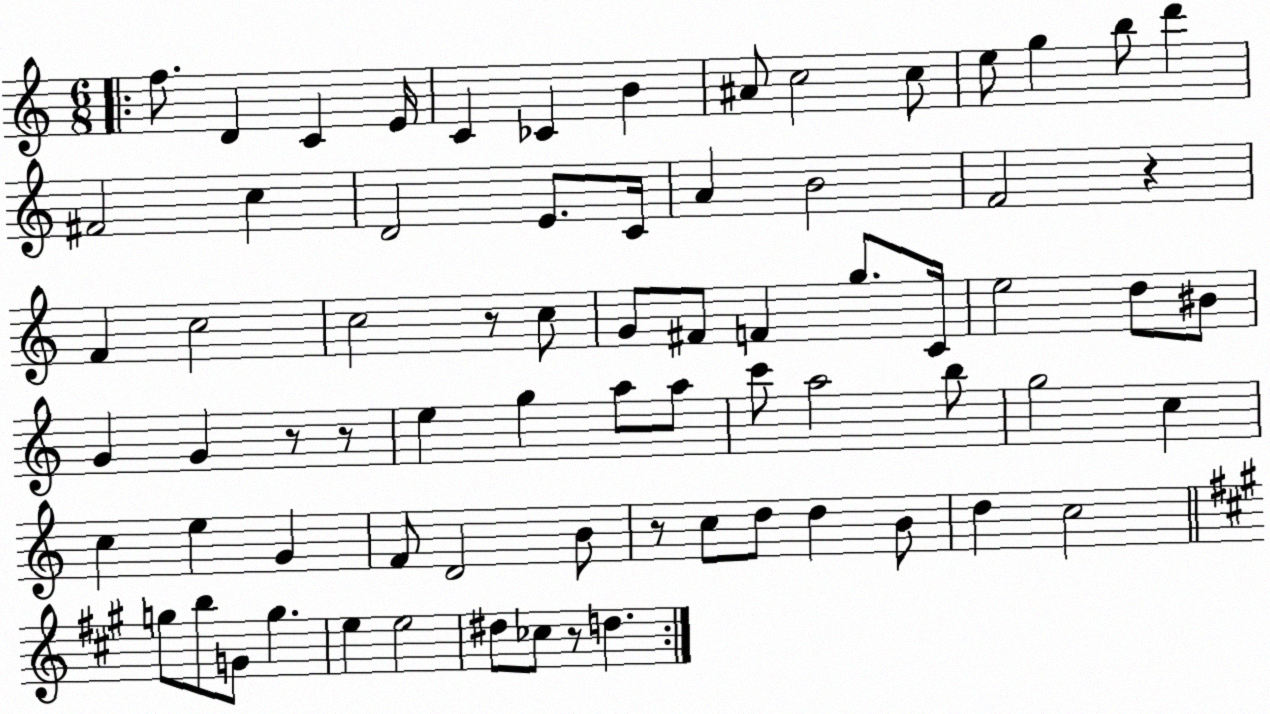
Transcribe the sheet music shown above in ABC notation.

X:1
T:
M:6/8
L:1/8
K:C
|: f3/2 D2 C2 E/2 | C2 _C2 B2 | ^A c4 c | e g2 b d'2 |
^F4 c2 | D4 E3/2 C/2 | A2 B4 | F4 z2 |
F2 c4 | c4 z c | G ^F =F2 g3/2 C/2 | e4 d ^B |
G2 G2 z z | e2 g2 a a | c' a4 b | g4 c2 |
c2 e2 G2 | F D4 B | z c d d2 B | d2 c4 ||
K:A
=g b =G =g3 | e2 e4 | ^d _c z =d3 :|